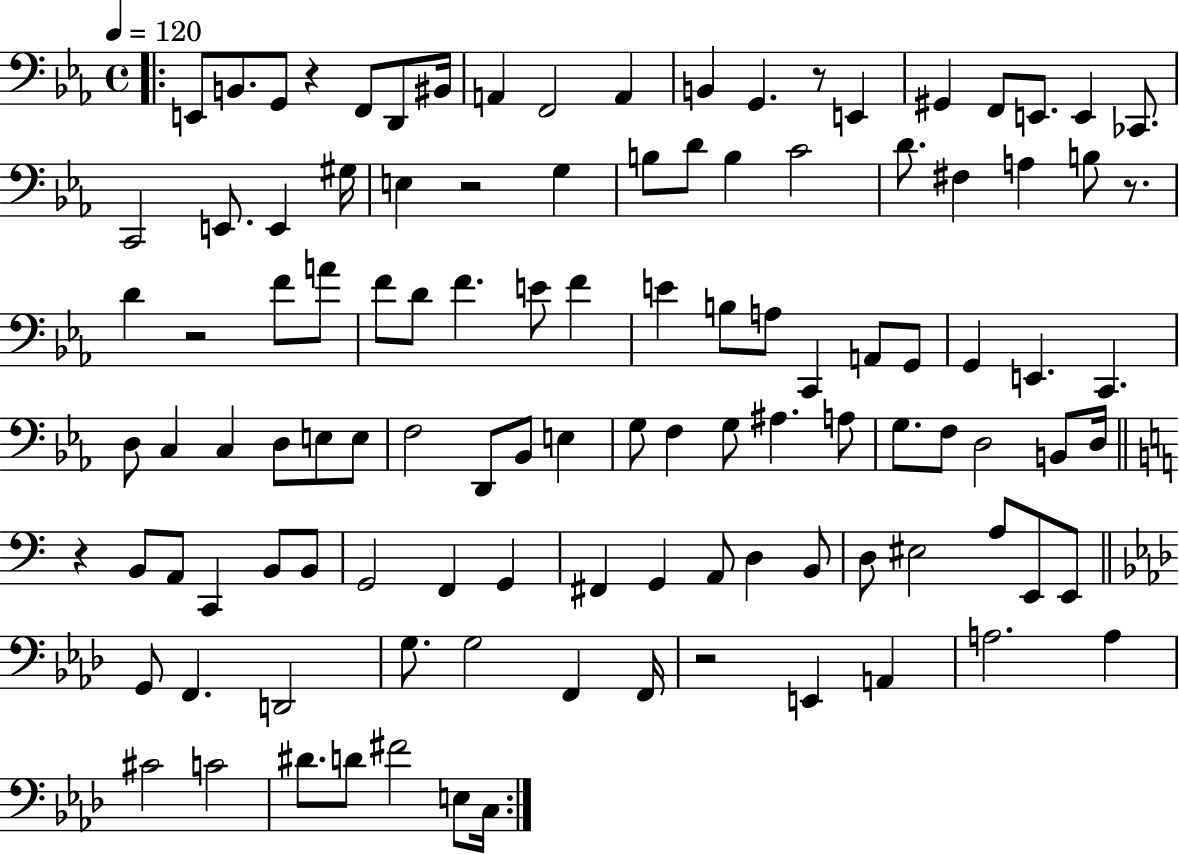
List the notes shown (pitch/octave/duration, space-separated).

E2/e B2/e. G2/e R/q F2/e D2/e B#2/s A2/q F2/h A2/q B2/q G2/q. R/e E2/q G#2/q F2/e E2/e. E2/q Cb2/e. C2/h E2/e. E2/q G#3/s E3/q R/h G3/q B3/e D4/e B3/q C4/h D4/e. F#3/q A3/q B3/e R/e. D4/q R/h F4/e A4/e F4/e D4/e F4/q. E4/e F4/q E4/q B3/e A3/e C2/q A2/e G2/e G2/q E2/q. C2/q. D3/e C3/q C3/q D3/e E3/e E3/e F3/h D2/e Bb2/e E3/q G3/e F3/q G3/e A#3/q. A3/e G3/e. F3/e D3/h B2/e D3/s R/q B2/e A2/e C2/q B2/e B2/e G2/h F2/q G2/q F#2/q G2/q A2/e D3/q B2/e D3/e E#3/h A3/e E2/e E2/e G2/e F2/q. D2/h G3/e. G3/h F2/q F2/s R/h E2/q A2/q A3/h. A3/q C#4/h C4/h D#4/e. D4/e F#4/h E3/e C3/s